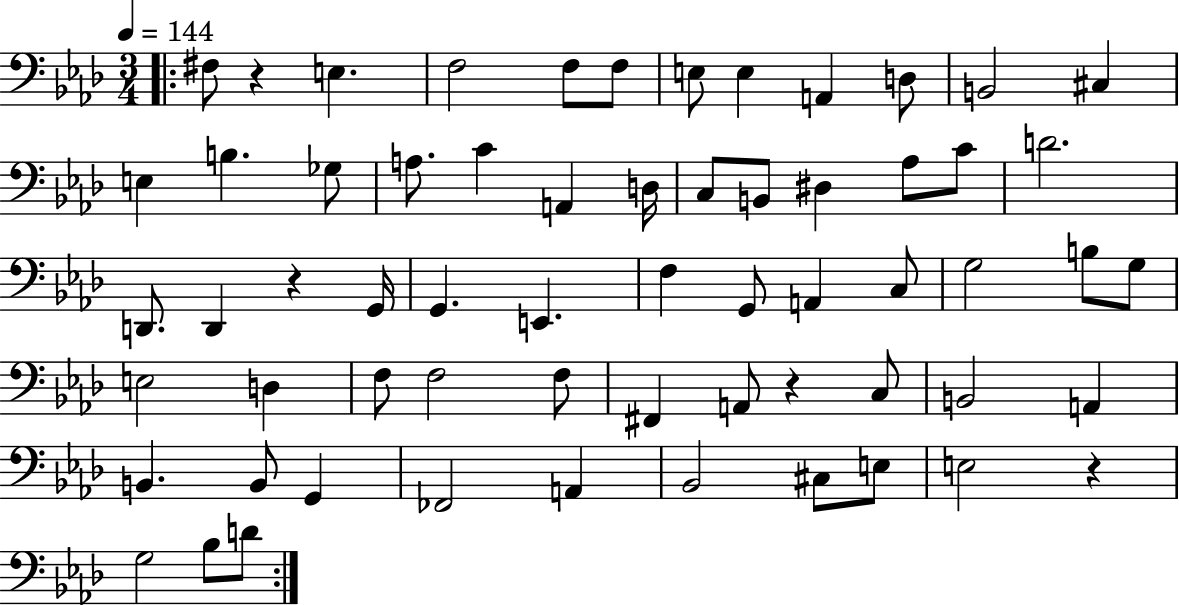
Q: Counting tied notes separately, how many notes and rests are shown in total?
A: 62